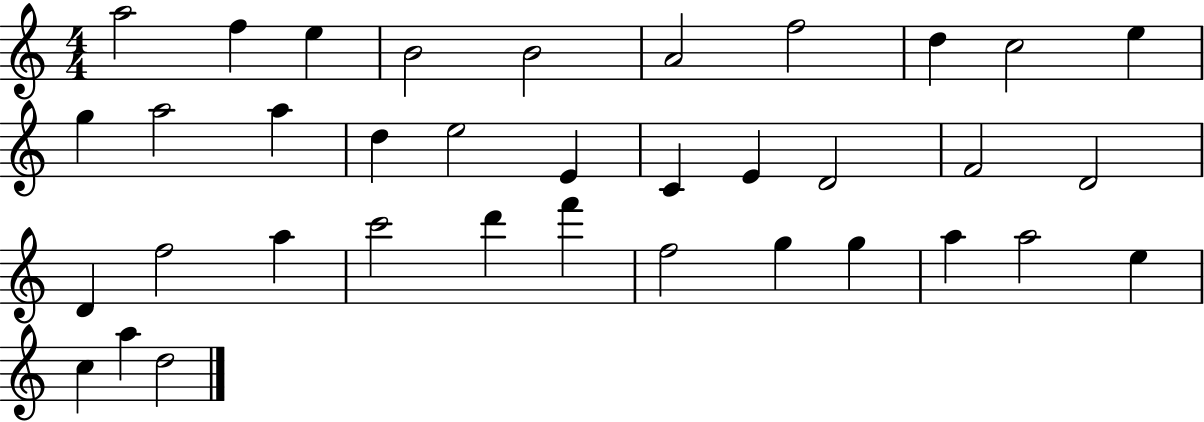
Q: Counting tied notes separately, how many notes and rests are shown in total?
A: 36